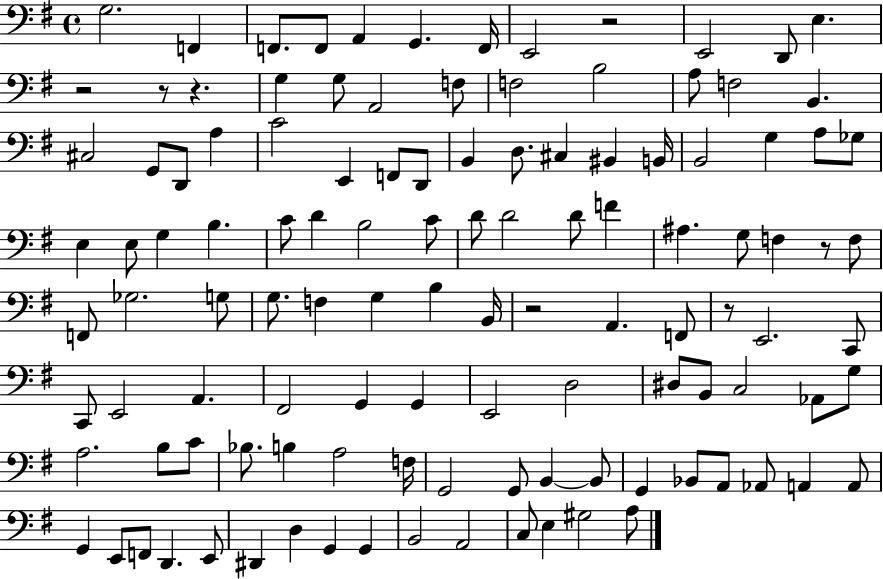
G3/h. F2/q F2/e. F2/e A2/q G2/q. F2/s E2/h R/h E2/h D2/e E3/q. R/h R/e R/q. G3/q G3/e A2/h F3/e F3/h B3/h A3/e F3/h B2/q. C#3/h G2/e D2/e A3/q C4/h E2/q F2/e D2/e B2/q D3/e. C#3/q B#2/q B2/s B2/h G3/q A3/e Gb3/e E3/q E3/e G3/q B3/q. C4/e D4/q B3/h C4/e D4/e D4/h D4/e F4/q A#3/q. G3/e F3/q R/e F3/e F2/e Gb3/h. G3/e G3/e. F3/q G3/q B3/q B2/s R/h A2/q. F2/e R/e E2/h. C2/e C2/e E2/h A2/q. F#2/h G2/q G2/q E2/h D3/h D#3/e B2/e C3/h Ab2/e G3/e A3/h. B3/e C4/e Bb3/e. B3/q A3/h F3/s G2/h G2/e B2/q B2/e G2/q Bb2/e A2/e Ab2/e A2/q A2/e G2/q E2/e F2/e D2/q. E2/e D#2/q D3/q G2/q G2/q B2/h A2/h C3/e E3/q G#3/h A3/e